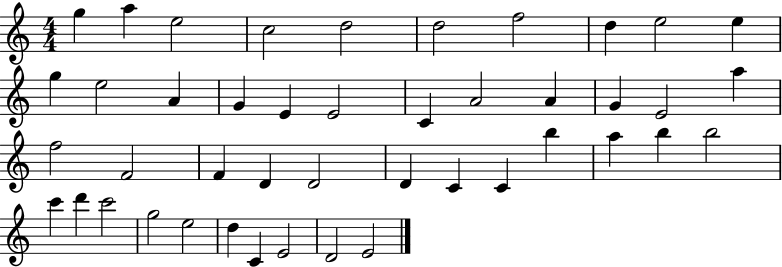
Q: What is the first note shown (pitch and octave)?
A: G5